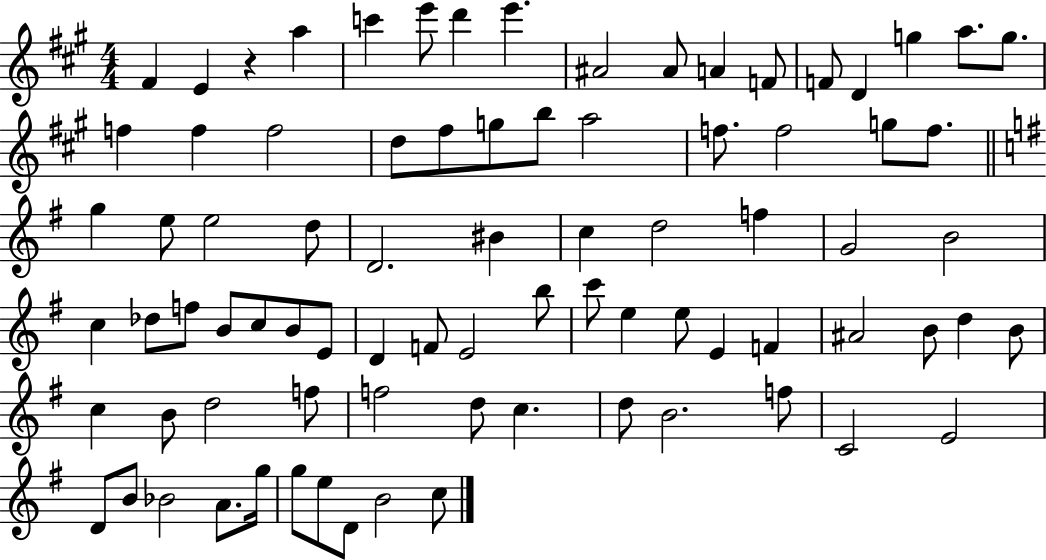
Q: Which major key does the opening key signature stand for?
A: A major